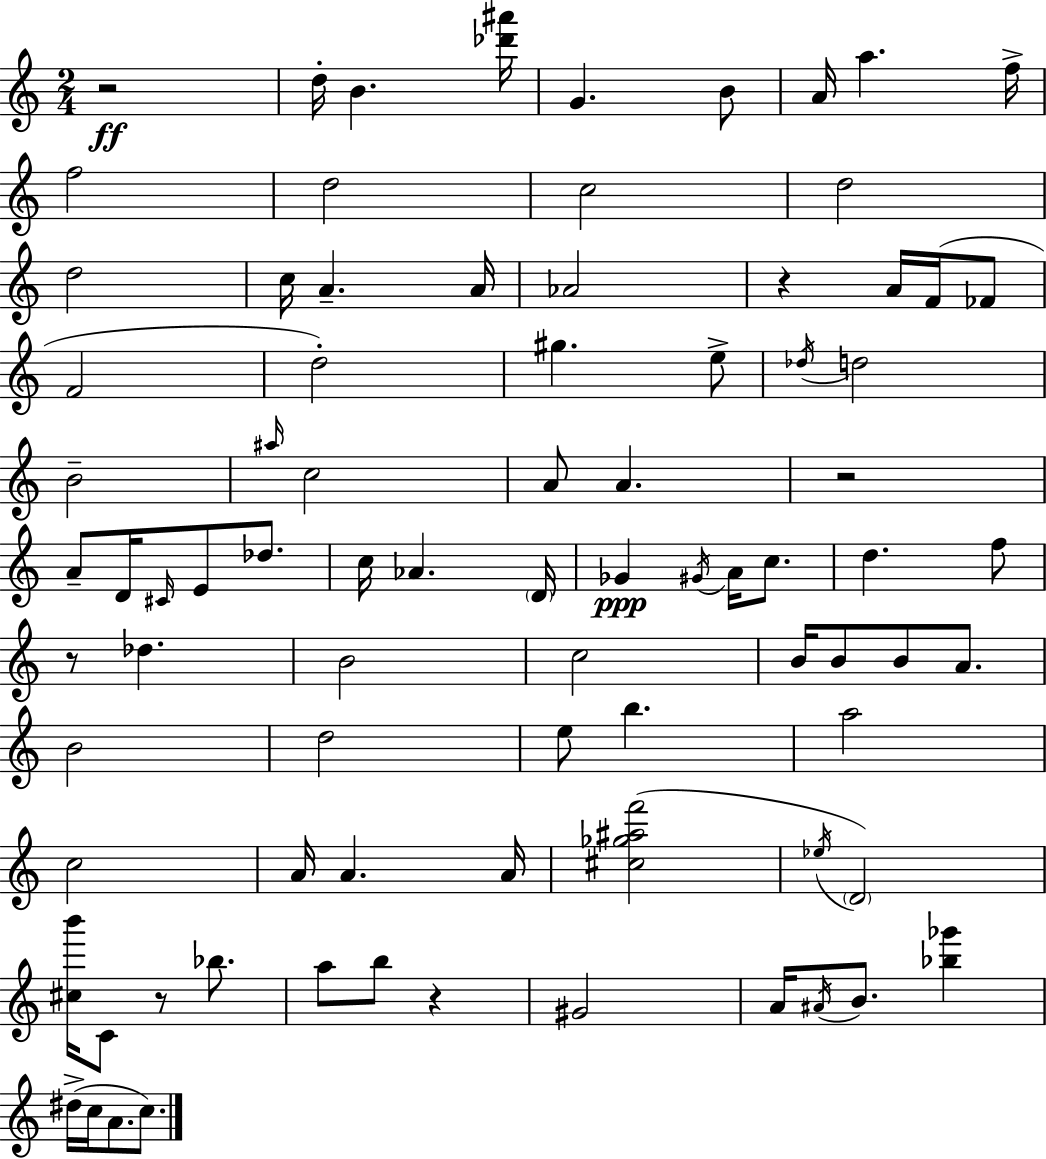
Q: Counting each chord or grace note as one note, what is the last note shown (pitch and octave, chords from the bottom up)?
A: C5